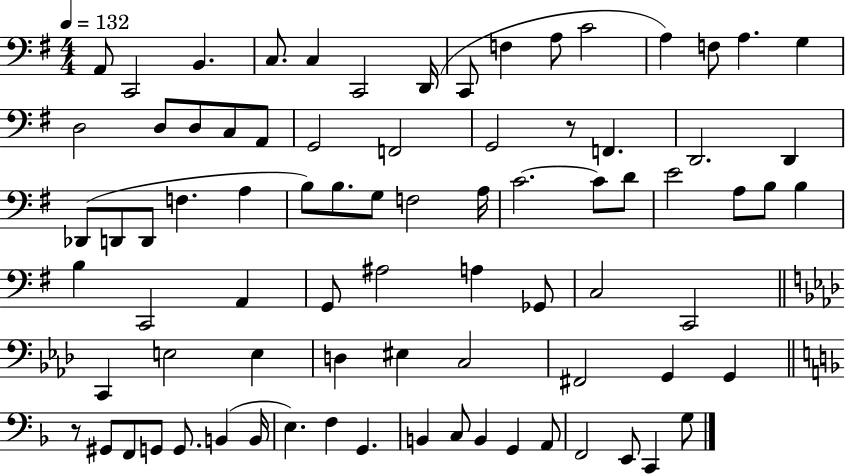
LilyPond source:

{
  \clef bass
  \numericTimeSignature
  \time 4/4
  \key g \major
  \tempo 4 = 132
  a,8 c,2 b,4. | c8. c4 c,2 d,16( | c,8 f4 a8 c'2 | a4) f8 a4. g4 | \break d2 d8 d8 c8 a,8 | g,2 f,2 | g,2 r8 f,4. | d,2. d,4 | \break des,8( d,8 d,8 f4. a4 | b8) b8. g8 f2 a16 | c'2.~ c'8 d'8 | e'2 a8 b8 b4 | \break b4 c,2 a,4 | g,8 ais2 a4 ges,8 | c2 c,2 | \bar "||" \break \key aes \major c,4 e2 e4 | d4 eis4 c2 | fis,2 g,4 g,4 | \bar "||" \break \key d \minor r8 gis,8 f,8 g,8 g,8. b,4( b,16 | e4.) f4 g,4. | b,4 c8 b,4 g,4 a,8 | f,2 e,8 c,4 g8 | \break \bar "|."
}